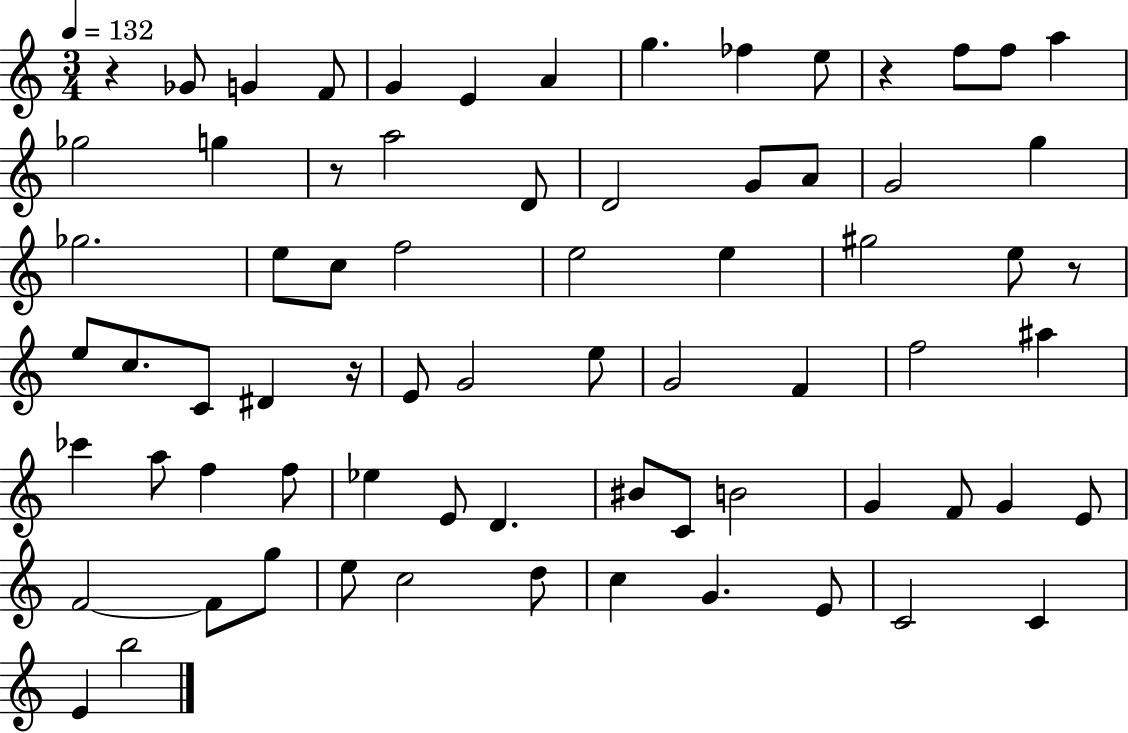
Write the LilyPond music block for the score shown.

{
  \clef treble
  \numericTimeSignature
  \time 3/4
  \key c \major
  \tempo 4 = 132
  r4 ges'8 g'4 f'8 | g'4 e'4 a'4 | g''4. fes''4 e''8 | r4 f''8 f''8 a''4 | \break ges''2 g''4 | r8 a''2 d'8 | d'2 g'8 a'8 | g'2 g''4 | \break ges''2. | e''8 c''8 f''2 | e''2 e''4 | gis''2 e''8 r8 | \break e''8 c''8. c'8 dis'4 r16 | e'8 g'2 e''8 | g'2 f'4 | f''2 ais''4 | \break ces'''4 a''8 f''4 f''8 | ees''4 e'8 d'4. | bis'8 c'8 b'2 | g'4 f'8 g'4 e'8 | \break f'2~ f'8 g''8 | e''8 c''2 d''8 | c''4 g'4. e'8 | c'2 c'4 | \break e'4 b''2 | \bar "|."
}